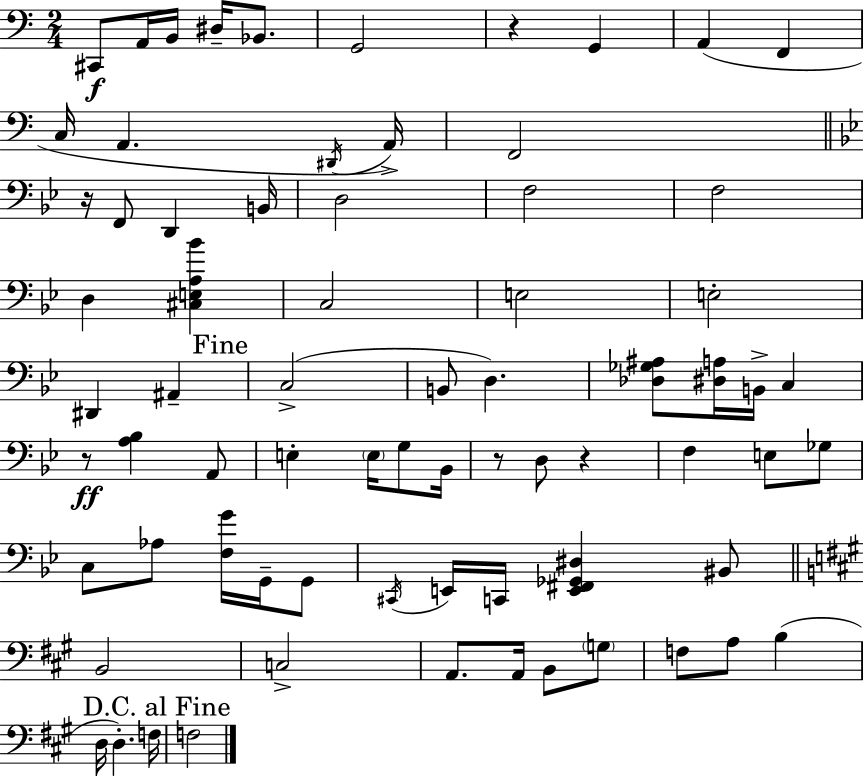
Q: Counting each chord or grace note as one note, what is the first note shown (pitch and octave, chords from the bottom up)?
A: C#2